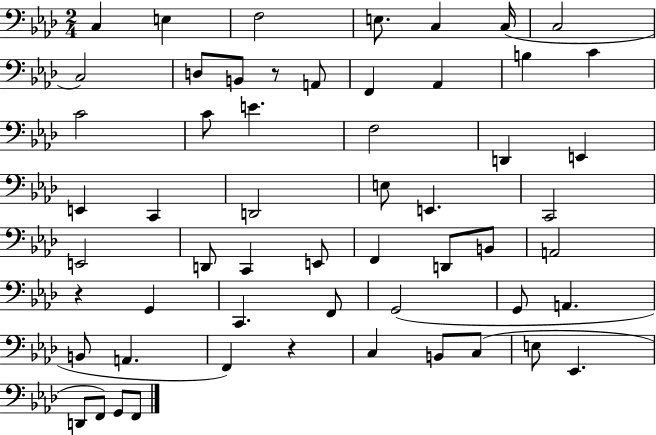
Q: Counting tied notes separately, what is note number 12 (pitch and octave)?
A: F2